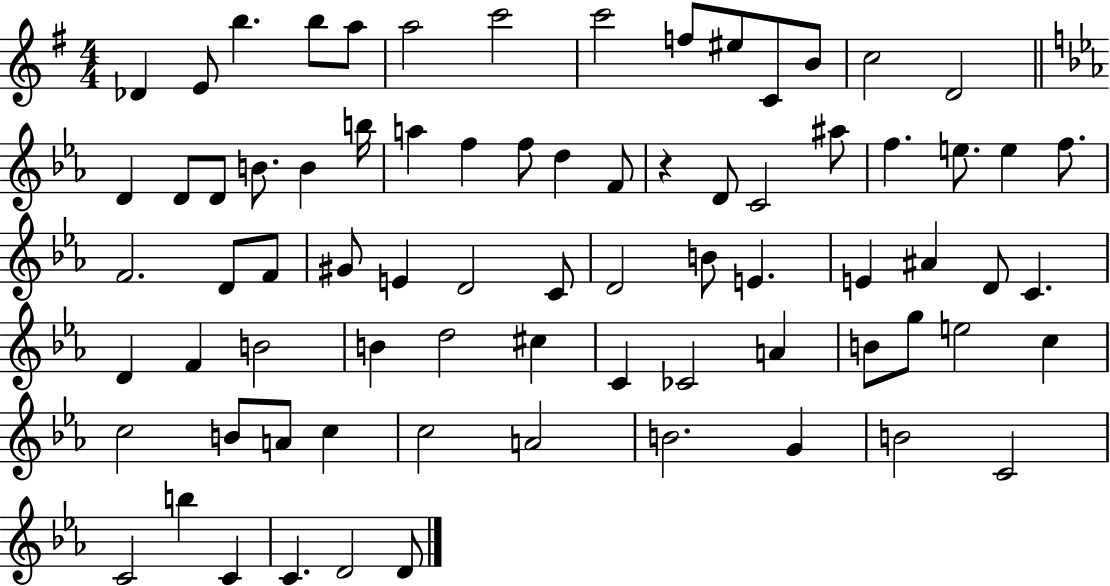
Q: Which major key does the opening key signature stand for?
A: G major